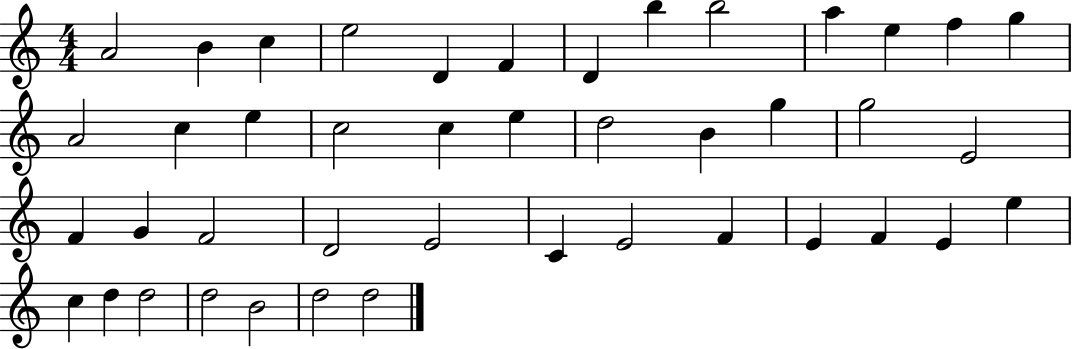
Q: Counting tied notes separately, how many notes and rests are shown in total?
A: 43